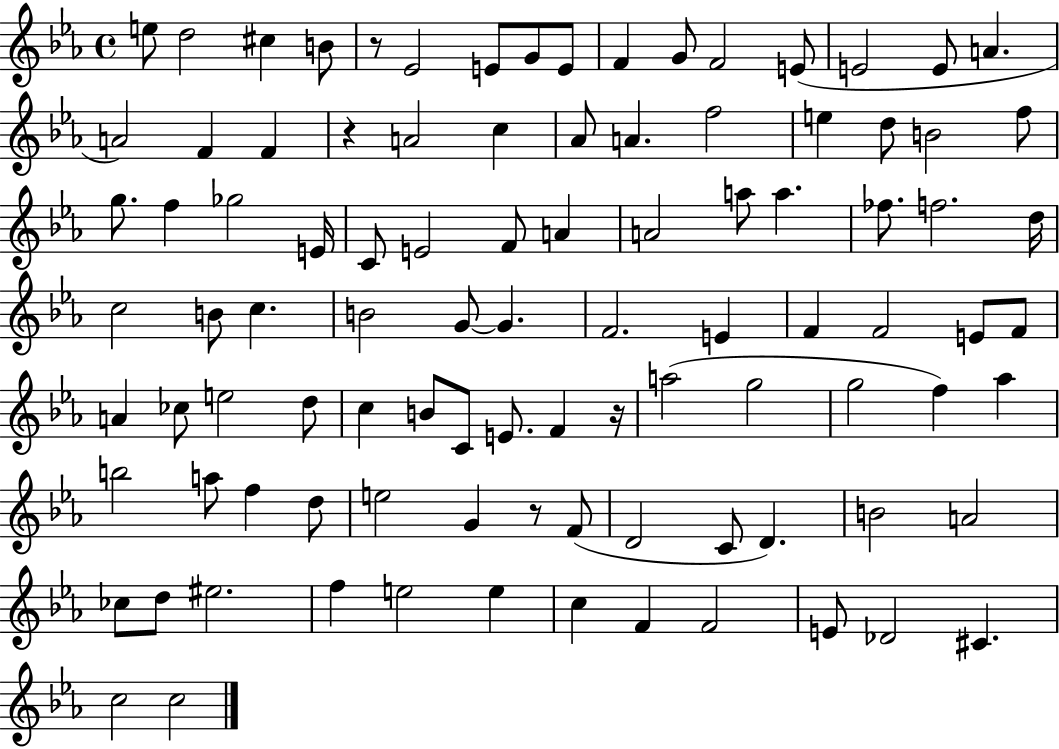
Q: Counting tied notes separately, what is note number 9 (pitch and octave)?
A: F4